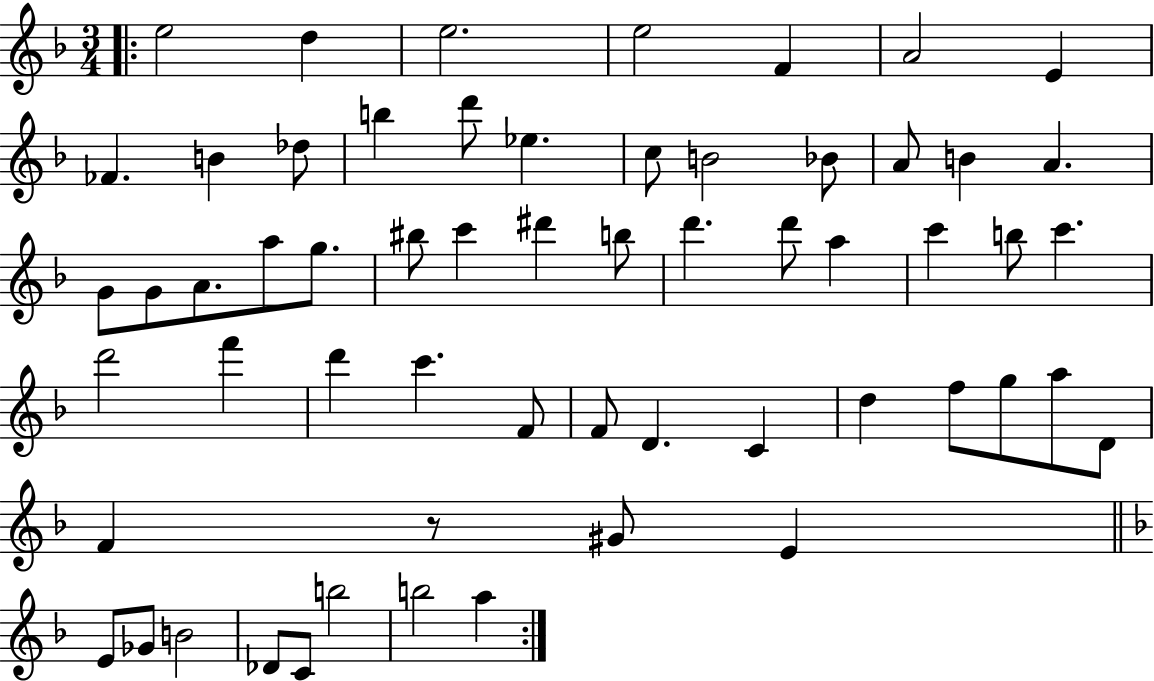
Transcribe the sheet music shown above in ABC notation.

X:1
T:
M:3/4
L:1/8
K:F
|: e4 d2 | e6 | e4 F2 | A4 E2 |
_F3 =B2 _d | =b2 d' _e3 | c =B4 _B | A =B2 A3 |
G G A3/2 a g3/2 | ^b c'2 ^d'2 =b | d'3 d' a2 | c'2 =b c'3 |
d'4 f'2 | d'2 c'3 F | F D3 C2 | d2 f g a D |
F2 z ^G E2 ||
K:Dm
E _G =B4 | _D C =b4 | =b4 a2 :|